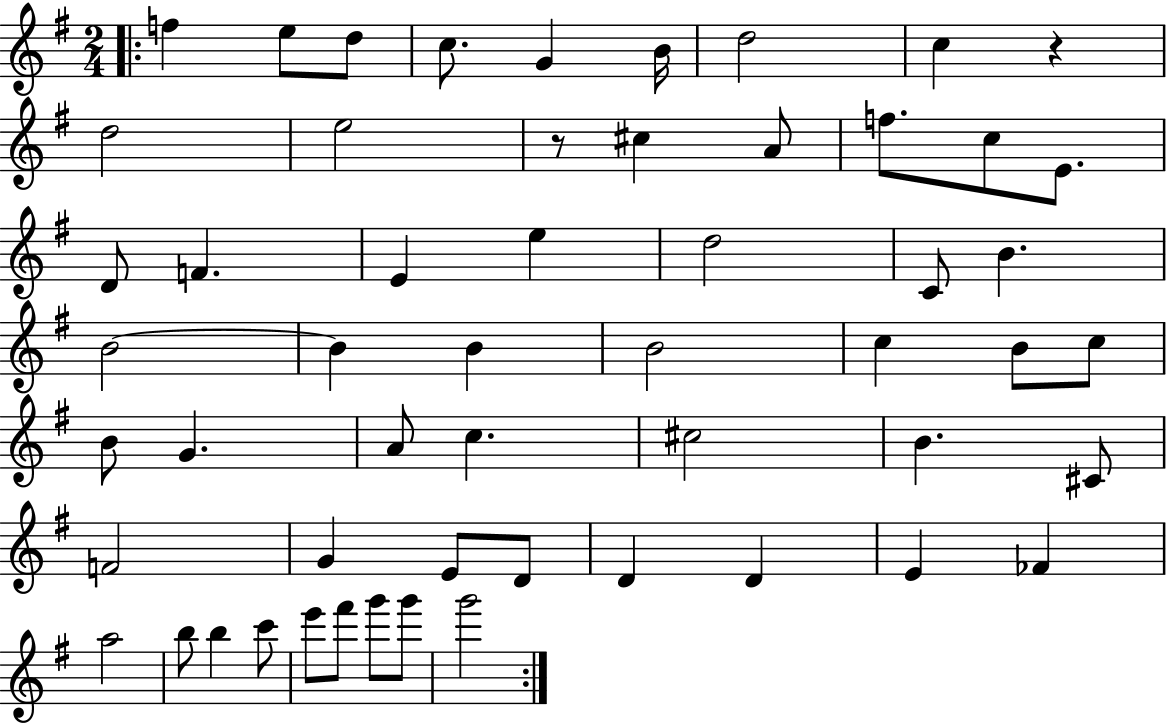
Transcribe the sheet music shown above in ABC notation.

X:1
T:
M:2/4
L:1/8
K:G
|: =f2 e d | c3/2 G2 B/2 | d4 | c2 z2 |
d4 | e4 | z ^c2 A | =f3/2 c E3/2 |
D =F3 | E2 e2 | d4 | C B3 |
B4- | B2 B2 | B4 | c2 B c |
B G3 | A c3 | ^c4 | B3 ^C |
=F4 | G2 E D | D2 D2 | E2 _F2 |
a4 | b b2 c' | e' f' g' g' | g'4 :|